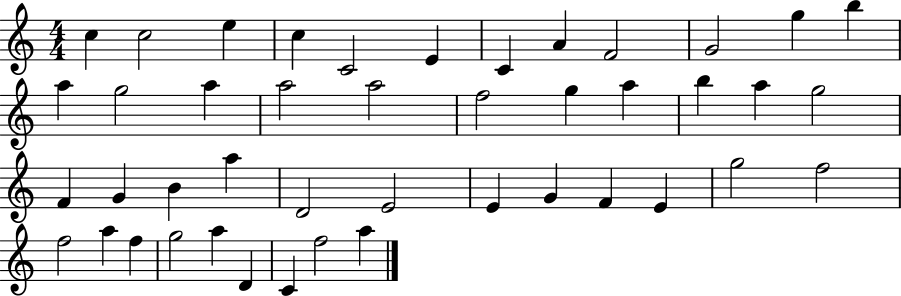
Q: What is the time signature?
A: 4/4